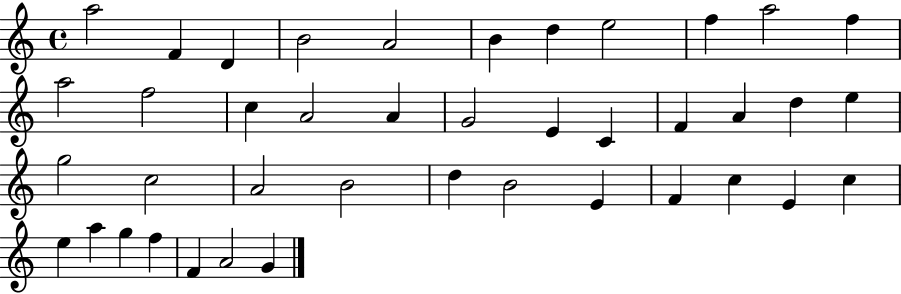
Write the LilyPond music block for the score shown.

{
  \clef treble
  \time 4/4
  \defaultTimeSignature
  \key c \major
  a''2 f'4 d'4 | b'2 a'2 | b'4 d''4 e''2 | f''4 a''2 f''4 | \break a''2 f''2 | c''4 a'2 a'4 | g'2 e'4 c'4 | f'4 a'4 d''4 e''4 | \break g''2 c''2 | a'2 b'2 | d''4 b'2 e'4 | f'4 c''4 e'4 c''4 | \break e''4 a''4 g''4 f''4 | f'4 a'2 g'4 | \bar "|."
}